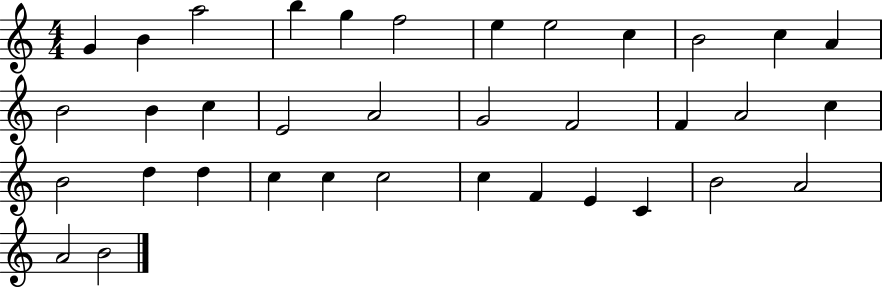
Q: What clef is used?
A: treble